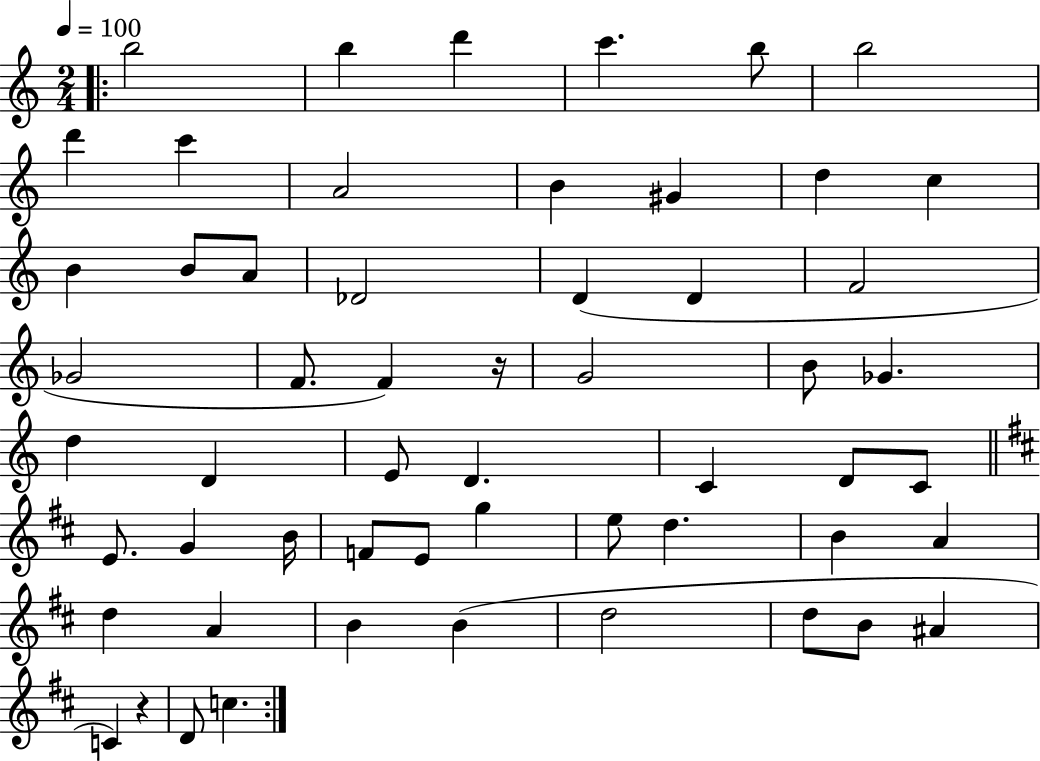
B5/h B5/q D6/q C6/q. B5/e B5/h D6/q C6/q A4/h B4/q G#4/q D5/q C5/q B4/q B4/e A4/e Db4/h D4/q D4/q F4/h Gb4/h F4/e. F4/q R/s G4/h B4/e Gb4/q. D5/q D4/q E4/e D4/q. C4/q D4/e C4/e E4/e. G4/q B4/s F4/e E4/e G5/q E5/e D5/q. B4/q A4/q D5/q A4/q B4/q B4/q D5/h D5/e B4/e A#4/q C4/q R/q D4/e C5/q.